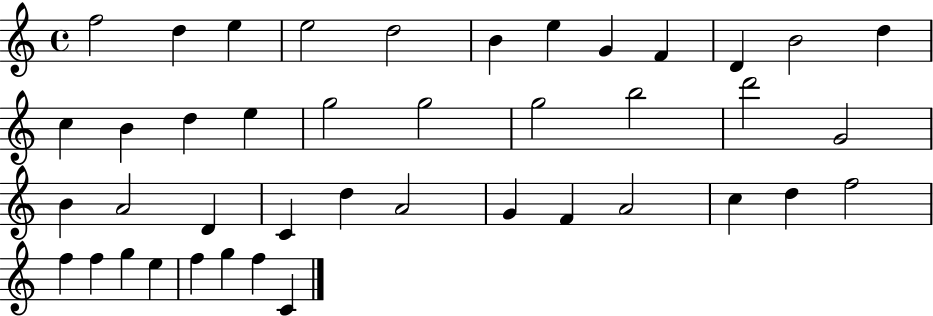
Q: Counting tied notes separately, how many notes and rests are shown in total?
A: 42